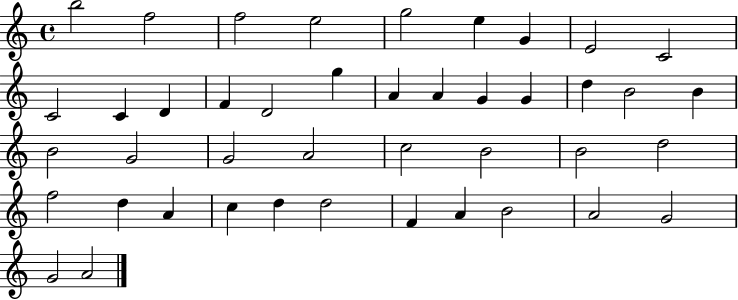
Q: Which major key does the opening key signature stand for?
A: C major